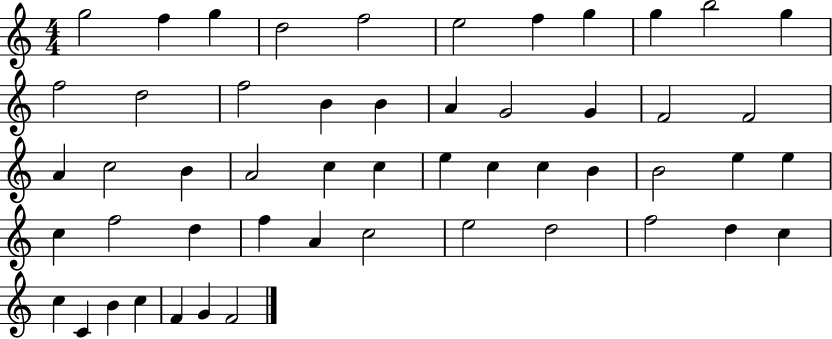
G5/h F5/q G5/q D5/h F5/h E5/h F5/q G5/q G5/q B5/h G5/q F5/h D5/h F5/h B4/q B4/q A4/q G4/h G4/q F4/h F4/h A4/q C5/h B4/q A4/h C5/q C5/q E5/q C5/q C5/q B4/q B4/h E5/q E5/q C5/q F5/h D5/q F5/q A4/q C5/h E5/h D5/h F5/h D5/q C5/q C5/q C4/q B4/q C5/q F4/q G4/q F4/h